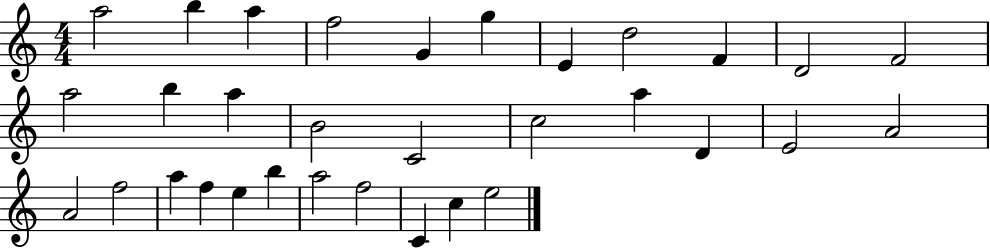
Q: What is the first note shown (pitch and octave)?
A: A5